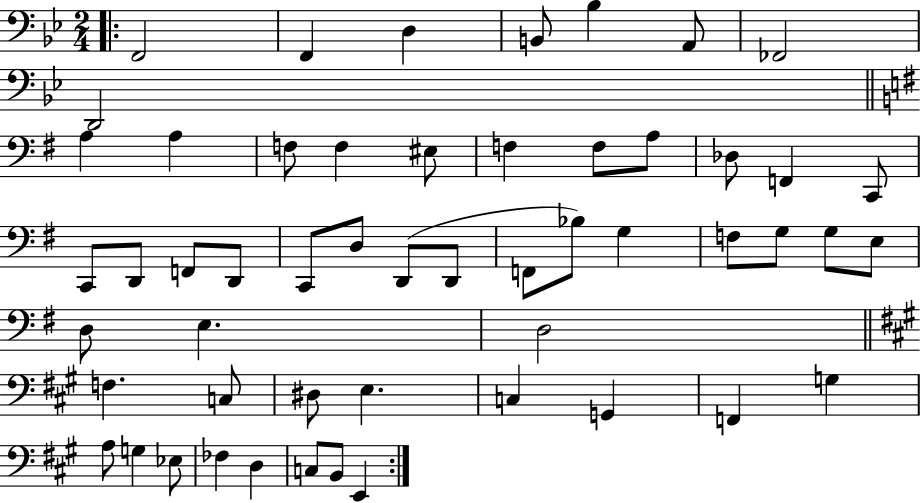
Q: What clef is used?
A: bass